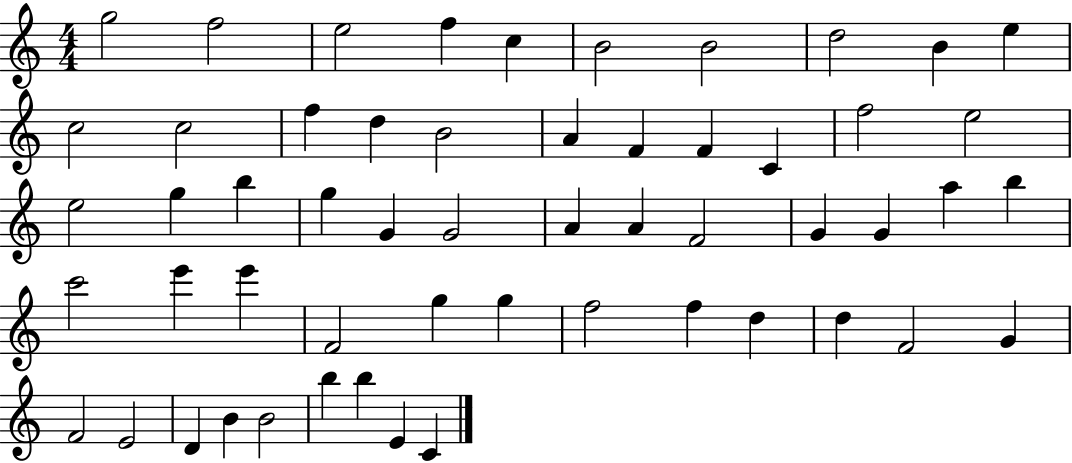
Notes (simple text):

G5/h F5/h E5/h F5/q C5/q B4/h B4/h D5/h B4/q E5/q C5/h C5/h F5/q D5/q B4/h A4/q F4/q F4/q C4/q F5/h E5/h E5/h G5/q B5/q G5/q G4/q G4/h A4/q A4/q F4/h G4/q G4/q A5/q B5/q C6/h E6/q E6/q F4/h G5/q G5/q F5/h F5/q D5/q D5/q F4/h G4/q F4/h E4/h D4/q B4/q B4/h B5/q B5/q E4/q C4/q